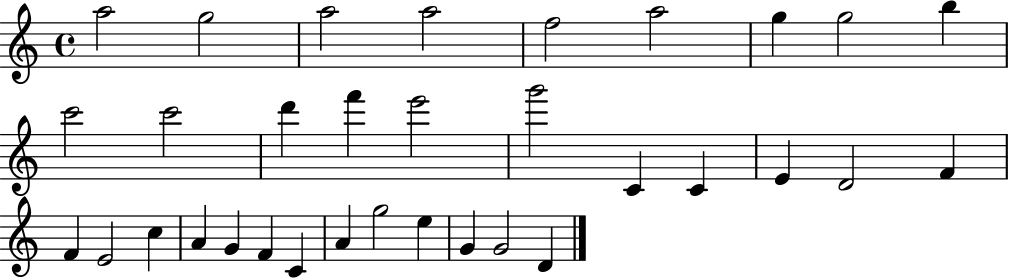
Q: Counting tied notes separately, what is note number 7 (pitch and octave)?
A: G5